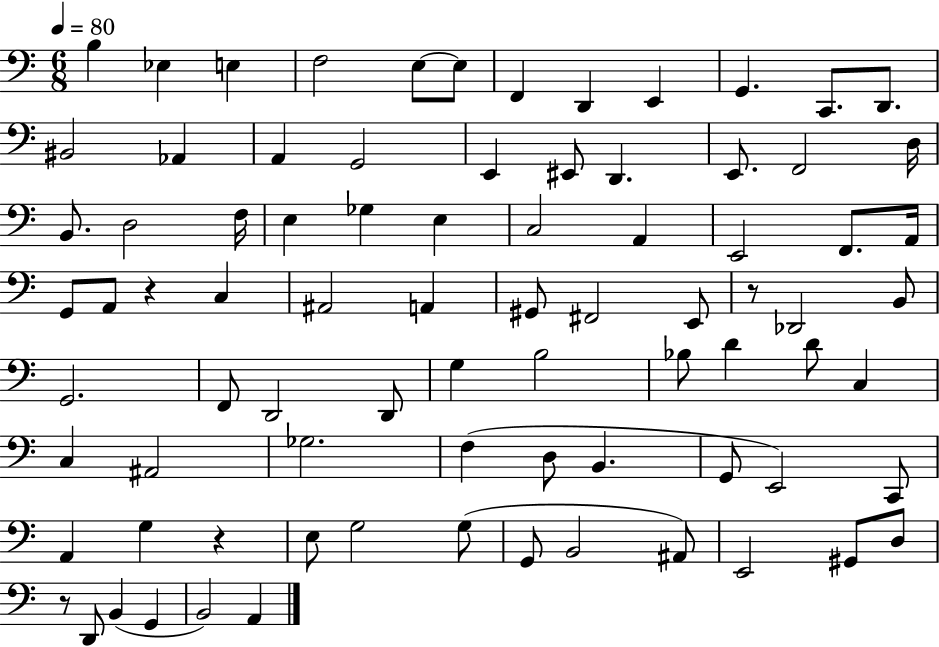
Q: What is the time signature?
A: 6/8